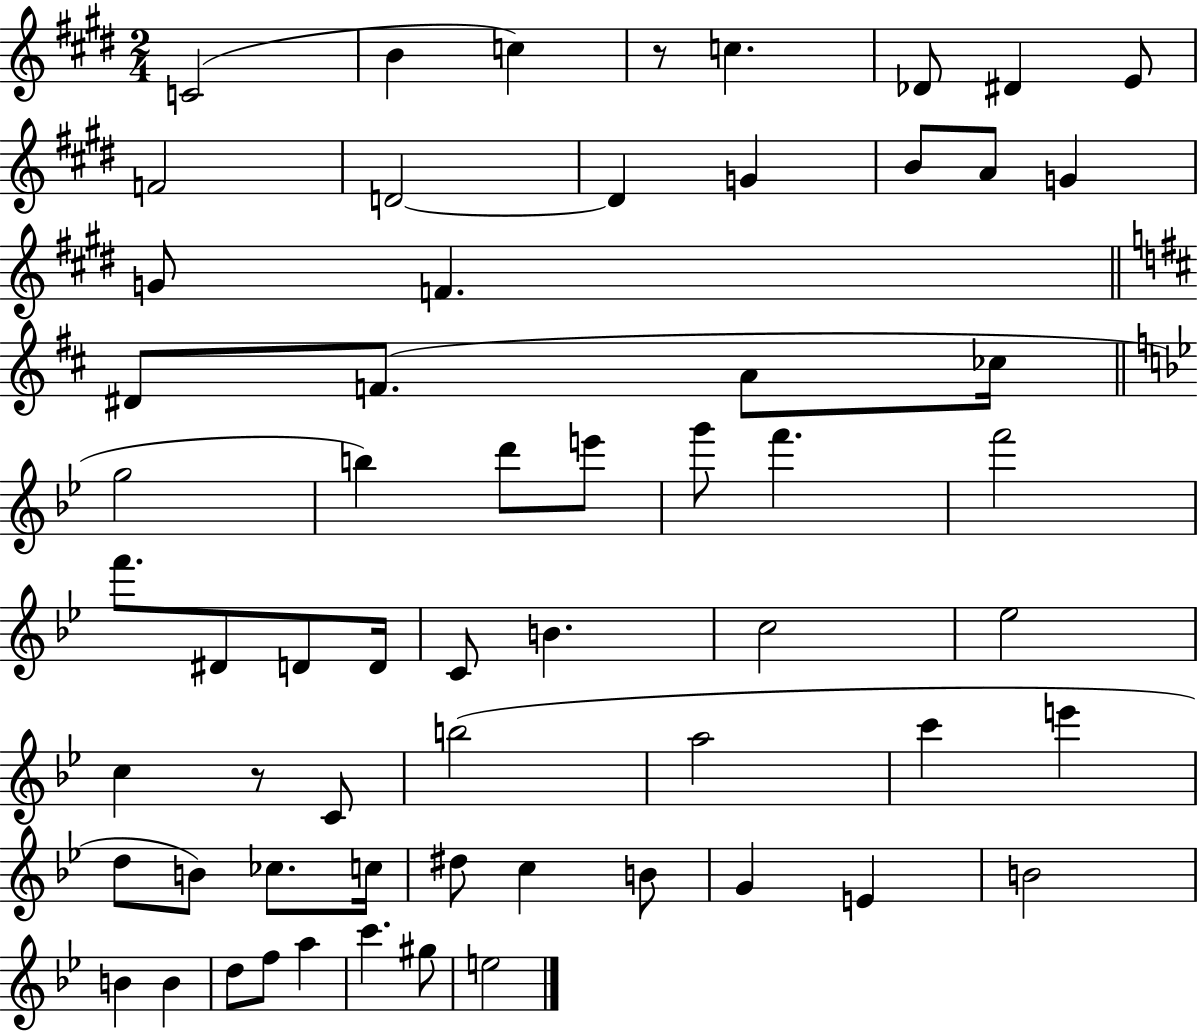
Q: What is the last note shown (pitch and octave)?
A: E5